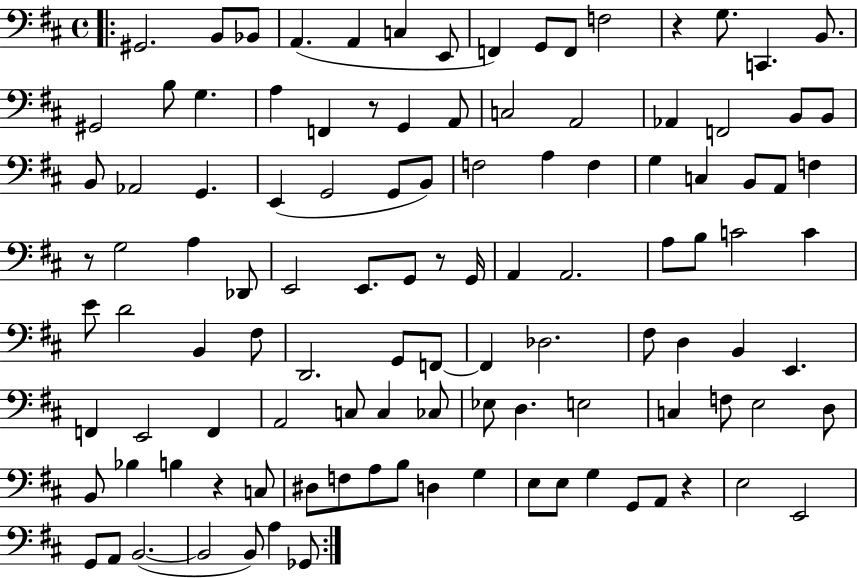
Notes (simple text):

G#2/h. B2/e Bb2/e A2/q. A2/q C3/q E2/e F2/q G2/e F2/e F3/h R/q G3/e. C2/q. B2/e. G#2/h B3/e G3/q. A3/q F2/q R/e G2/q A2/e C3/h A2/h Ab2/q F2/h B2/e B2/e B2/e Ab2/h G2/q. E2/q G2/h G2/e B2/e F3/h A3/q F3/q G3/q C3/q B2/e A2/e F3/q R/e G3/h A3/q Db2/e E2/h E2/e. G2/e R/e G2/s A2/q A2/h. A3/e B3/e C4/h C4/q E4/e D4/h B2/q F#3/e D2/h. G2/e F2/e F2/q Db3/h. F#3/e D3/q B2/q E2/q. F2/q E2/h F2/q A2/h C3/e C3/q Cb3/e Eb3/e D3/q. E3/h C3/q F3/e E3/h D3/e B2/e Bb3/q B3/q R/q C3/e D#3/e F3/e A3/e B3/e D3/q G3/q E3/e E3/e G3/q G2/e A2/e R/q E3/h E2/h G2/e A2/e B2/h. B2/h B2/e A3/q Gb2/e